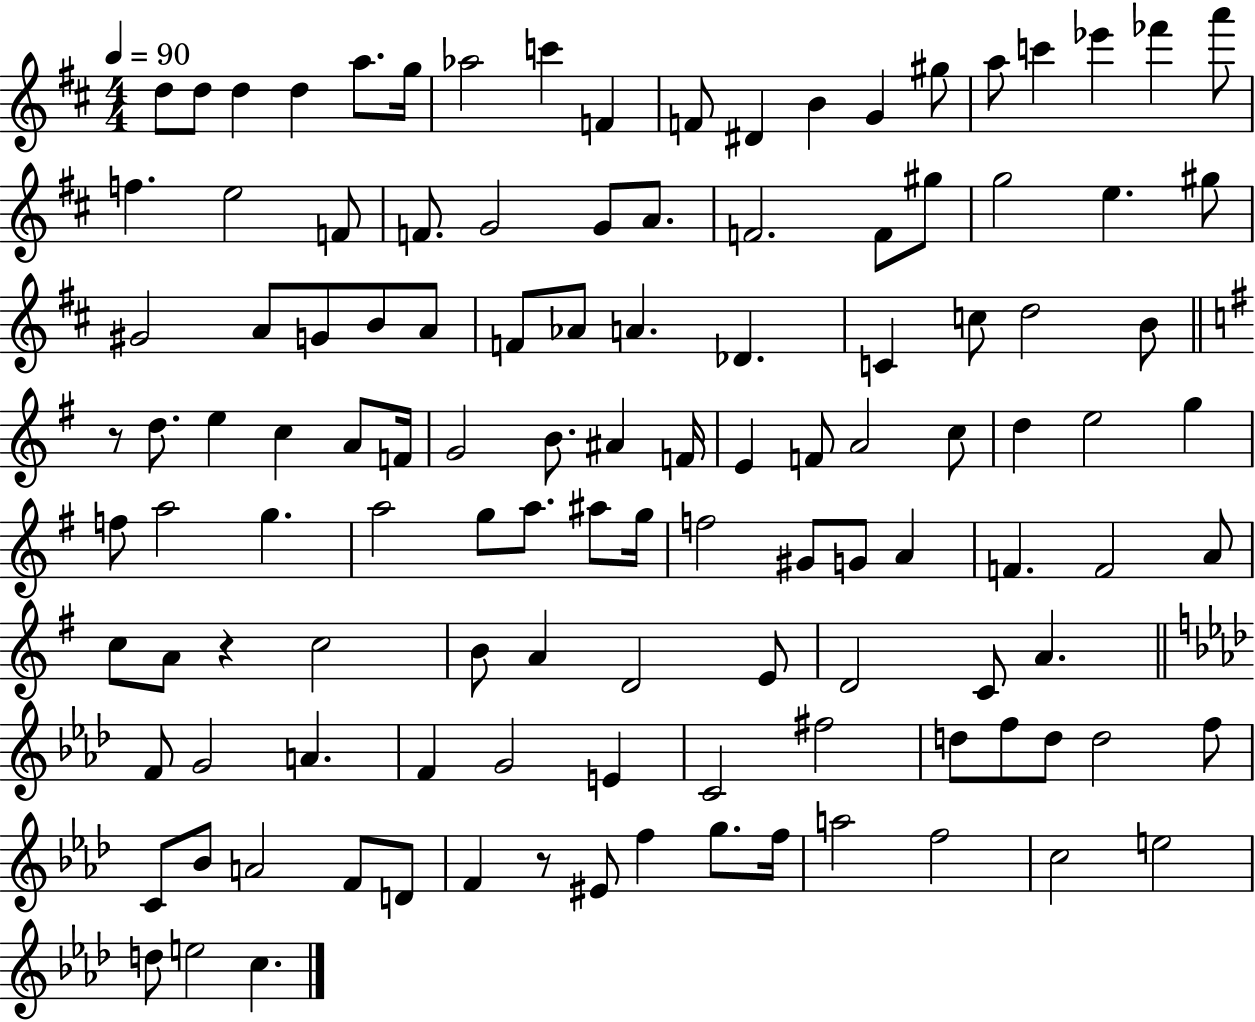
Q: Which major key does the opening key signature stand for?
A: D major